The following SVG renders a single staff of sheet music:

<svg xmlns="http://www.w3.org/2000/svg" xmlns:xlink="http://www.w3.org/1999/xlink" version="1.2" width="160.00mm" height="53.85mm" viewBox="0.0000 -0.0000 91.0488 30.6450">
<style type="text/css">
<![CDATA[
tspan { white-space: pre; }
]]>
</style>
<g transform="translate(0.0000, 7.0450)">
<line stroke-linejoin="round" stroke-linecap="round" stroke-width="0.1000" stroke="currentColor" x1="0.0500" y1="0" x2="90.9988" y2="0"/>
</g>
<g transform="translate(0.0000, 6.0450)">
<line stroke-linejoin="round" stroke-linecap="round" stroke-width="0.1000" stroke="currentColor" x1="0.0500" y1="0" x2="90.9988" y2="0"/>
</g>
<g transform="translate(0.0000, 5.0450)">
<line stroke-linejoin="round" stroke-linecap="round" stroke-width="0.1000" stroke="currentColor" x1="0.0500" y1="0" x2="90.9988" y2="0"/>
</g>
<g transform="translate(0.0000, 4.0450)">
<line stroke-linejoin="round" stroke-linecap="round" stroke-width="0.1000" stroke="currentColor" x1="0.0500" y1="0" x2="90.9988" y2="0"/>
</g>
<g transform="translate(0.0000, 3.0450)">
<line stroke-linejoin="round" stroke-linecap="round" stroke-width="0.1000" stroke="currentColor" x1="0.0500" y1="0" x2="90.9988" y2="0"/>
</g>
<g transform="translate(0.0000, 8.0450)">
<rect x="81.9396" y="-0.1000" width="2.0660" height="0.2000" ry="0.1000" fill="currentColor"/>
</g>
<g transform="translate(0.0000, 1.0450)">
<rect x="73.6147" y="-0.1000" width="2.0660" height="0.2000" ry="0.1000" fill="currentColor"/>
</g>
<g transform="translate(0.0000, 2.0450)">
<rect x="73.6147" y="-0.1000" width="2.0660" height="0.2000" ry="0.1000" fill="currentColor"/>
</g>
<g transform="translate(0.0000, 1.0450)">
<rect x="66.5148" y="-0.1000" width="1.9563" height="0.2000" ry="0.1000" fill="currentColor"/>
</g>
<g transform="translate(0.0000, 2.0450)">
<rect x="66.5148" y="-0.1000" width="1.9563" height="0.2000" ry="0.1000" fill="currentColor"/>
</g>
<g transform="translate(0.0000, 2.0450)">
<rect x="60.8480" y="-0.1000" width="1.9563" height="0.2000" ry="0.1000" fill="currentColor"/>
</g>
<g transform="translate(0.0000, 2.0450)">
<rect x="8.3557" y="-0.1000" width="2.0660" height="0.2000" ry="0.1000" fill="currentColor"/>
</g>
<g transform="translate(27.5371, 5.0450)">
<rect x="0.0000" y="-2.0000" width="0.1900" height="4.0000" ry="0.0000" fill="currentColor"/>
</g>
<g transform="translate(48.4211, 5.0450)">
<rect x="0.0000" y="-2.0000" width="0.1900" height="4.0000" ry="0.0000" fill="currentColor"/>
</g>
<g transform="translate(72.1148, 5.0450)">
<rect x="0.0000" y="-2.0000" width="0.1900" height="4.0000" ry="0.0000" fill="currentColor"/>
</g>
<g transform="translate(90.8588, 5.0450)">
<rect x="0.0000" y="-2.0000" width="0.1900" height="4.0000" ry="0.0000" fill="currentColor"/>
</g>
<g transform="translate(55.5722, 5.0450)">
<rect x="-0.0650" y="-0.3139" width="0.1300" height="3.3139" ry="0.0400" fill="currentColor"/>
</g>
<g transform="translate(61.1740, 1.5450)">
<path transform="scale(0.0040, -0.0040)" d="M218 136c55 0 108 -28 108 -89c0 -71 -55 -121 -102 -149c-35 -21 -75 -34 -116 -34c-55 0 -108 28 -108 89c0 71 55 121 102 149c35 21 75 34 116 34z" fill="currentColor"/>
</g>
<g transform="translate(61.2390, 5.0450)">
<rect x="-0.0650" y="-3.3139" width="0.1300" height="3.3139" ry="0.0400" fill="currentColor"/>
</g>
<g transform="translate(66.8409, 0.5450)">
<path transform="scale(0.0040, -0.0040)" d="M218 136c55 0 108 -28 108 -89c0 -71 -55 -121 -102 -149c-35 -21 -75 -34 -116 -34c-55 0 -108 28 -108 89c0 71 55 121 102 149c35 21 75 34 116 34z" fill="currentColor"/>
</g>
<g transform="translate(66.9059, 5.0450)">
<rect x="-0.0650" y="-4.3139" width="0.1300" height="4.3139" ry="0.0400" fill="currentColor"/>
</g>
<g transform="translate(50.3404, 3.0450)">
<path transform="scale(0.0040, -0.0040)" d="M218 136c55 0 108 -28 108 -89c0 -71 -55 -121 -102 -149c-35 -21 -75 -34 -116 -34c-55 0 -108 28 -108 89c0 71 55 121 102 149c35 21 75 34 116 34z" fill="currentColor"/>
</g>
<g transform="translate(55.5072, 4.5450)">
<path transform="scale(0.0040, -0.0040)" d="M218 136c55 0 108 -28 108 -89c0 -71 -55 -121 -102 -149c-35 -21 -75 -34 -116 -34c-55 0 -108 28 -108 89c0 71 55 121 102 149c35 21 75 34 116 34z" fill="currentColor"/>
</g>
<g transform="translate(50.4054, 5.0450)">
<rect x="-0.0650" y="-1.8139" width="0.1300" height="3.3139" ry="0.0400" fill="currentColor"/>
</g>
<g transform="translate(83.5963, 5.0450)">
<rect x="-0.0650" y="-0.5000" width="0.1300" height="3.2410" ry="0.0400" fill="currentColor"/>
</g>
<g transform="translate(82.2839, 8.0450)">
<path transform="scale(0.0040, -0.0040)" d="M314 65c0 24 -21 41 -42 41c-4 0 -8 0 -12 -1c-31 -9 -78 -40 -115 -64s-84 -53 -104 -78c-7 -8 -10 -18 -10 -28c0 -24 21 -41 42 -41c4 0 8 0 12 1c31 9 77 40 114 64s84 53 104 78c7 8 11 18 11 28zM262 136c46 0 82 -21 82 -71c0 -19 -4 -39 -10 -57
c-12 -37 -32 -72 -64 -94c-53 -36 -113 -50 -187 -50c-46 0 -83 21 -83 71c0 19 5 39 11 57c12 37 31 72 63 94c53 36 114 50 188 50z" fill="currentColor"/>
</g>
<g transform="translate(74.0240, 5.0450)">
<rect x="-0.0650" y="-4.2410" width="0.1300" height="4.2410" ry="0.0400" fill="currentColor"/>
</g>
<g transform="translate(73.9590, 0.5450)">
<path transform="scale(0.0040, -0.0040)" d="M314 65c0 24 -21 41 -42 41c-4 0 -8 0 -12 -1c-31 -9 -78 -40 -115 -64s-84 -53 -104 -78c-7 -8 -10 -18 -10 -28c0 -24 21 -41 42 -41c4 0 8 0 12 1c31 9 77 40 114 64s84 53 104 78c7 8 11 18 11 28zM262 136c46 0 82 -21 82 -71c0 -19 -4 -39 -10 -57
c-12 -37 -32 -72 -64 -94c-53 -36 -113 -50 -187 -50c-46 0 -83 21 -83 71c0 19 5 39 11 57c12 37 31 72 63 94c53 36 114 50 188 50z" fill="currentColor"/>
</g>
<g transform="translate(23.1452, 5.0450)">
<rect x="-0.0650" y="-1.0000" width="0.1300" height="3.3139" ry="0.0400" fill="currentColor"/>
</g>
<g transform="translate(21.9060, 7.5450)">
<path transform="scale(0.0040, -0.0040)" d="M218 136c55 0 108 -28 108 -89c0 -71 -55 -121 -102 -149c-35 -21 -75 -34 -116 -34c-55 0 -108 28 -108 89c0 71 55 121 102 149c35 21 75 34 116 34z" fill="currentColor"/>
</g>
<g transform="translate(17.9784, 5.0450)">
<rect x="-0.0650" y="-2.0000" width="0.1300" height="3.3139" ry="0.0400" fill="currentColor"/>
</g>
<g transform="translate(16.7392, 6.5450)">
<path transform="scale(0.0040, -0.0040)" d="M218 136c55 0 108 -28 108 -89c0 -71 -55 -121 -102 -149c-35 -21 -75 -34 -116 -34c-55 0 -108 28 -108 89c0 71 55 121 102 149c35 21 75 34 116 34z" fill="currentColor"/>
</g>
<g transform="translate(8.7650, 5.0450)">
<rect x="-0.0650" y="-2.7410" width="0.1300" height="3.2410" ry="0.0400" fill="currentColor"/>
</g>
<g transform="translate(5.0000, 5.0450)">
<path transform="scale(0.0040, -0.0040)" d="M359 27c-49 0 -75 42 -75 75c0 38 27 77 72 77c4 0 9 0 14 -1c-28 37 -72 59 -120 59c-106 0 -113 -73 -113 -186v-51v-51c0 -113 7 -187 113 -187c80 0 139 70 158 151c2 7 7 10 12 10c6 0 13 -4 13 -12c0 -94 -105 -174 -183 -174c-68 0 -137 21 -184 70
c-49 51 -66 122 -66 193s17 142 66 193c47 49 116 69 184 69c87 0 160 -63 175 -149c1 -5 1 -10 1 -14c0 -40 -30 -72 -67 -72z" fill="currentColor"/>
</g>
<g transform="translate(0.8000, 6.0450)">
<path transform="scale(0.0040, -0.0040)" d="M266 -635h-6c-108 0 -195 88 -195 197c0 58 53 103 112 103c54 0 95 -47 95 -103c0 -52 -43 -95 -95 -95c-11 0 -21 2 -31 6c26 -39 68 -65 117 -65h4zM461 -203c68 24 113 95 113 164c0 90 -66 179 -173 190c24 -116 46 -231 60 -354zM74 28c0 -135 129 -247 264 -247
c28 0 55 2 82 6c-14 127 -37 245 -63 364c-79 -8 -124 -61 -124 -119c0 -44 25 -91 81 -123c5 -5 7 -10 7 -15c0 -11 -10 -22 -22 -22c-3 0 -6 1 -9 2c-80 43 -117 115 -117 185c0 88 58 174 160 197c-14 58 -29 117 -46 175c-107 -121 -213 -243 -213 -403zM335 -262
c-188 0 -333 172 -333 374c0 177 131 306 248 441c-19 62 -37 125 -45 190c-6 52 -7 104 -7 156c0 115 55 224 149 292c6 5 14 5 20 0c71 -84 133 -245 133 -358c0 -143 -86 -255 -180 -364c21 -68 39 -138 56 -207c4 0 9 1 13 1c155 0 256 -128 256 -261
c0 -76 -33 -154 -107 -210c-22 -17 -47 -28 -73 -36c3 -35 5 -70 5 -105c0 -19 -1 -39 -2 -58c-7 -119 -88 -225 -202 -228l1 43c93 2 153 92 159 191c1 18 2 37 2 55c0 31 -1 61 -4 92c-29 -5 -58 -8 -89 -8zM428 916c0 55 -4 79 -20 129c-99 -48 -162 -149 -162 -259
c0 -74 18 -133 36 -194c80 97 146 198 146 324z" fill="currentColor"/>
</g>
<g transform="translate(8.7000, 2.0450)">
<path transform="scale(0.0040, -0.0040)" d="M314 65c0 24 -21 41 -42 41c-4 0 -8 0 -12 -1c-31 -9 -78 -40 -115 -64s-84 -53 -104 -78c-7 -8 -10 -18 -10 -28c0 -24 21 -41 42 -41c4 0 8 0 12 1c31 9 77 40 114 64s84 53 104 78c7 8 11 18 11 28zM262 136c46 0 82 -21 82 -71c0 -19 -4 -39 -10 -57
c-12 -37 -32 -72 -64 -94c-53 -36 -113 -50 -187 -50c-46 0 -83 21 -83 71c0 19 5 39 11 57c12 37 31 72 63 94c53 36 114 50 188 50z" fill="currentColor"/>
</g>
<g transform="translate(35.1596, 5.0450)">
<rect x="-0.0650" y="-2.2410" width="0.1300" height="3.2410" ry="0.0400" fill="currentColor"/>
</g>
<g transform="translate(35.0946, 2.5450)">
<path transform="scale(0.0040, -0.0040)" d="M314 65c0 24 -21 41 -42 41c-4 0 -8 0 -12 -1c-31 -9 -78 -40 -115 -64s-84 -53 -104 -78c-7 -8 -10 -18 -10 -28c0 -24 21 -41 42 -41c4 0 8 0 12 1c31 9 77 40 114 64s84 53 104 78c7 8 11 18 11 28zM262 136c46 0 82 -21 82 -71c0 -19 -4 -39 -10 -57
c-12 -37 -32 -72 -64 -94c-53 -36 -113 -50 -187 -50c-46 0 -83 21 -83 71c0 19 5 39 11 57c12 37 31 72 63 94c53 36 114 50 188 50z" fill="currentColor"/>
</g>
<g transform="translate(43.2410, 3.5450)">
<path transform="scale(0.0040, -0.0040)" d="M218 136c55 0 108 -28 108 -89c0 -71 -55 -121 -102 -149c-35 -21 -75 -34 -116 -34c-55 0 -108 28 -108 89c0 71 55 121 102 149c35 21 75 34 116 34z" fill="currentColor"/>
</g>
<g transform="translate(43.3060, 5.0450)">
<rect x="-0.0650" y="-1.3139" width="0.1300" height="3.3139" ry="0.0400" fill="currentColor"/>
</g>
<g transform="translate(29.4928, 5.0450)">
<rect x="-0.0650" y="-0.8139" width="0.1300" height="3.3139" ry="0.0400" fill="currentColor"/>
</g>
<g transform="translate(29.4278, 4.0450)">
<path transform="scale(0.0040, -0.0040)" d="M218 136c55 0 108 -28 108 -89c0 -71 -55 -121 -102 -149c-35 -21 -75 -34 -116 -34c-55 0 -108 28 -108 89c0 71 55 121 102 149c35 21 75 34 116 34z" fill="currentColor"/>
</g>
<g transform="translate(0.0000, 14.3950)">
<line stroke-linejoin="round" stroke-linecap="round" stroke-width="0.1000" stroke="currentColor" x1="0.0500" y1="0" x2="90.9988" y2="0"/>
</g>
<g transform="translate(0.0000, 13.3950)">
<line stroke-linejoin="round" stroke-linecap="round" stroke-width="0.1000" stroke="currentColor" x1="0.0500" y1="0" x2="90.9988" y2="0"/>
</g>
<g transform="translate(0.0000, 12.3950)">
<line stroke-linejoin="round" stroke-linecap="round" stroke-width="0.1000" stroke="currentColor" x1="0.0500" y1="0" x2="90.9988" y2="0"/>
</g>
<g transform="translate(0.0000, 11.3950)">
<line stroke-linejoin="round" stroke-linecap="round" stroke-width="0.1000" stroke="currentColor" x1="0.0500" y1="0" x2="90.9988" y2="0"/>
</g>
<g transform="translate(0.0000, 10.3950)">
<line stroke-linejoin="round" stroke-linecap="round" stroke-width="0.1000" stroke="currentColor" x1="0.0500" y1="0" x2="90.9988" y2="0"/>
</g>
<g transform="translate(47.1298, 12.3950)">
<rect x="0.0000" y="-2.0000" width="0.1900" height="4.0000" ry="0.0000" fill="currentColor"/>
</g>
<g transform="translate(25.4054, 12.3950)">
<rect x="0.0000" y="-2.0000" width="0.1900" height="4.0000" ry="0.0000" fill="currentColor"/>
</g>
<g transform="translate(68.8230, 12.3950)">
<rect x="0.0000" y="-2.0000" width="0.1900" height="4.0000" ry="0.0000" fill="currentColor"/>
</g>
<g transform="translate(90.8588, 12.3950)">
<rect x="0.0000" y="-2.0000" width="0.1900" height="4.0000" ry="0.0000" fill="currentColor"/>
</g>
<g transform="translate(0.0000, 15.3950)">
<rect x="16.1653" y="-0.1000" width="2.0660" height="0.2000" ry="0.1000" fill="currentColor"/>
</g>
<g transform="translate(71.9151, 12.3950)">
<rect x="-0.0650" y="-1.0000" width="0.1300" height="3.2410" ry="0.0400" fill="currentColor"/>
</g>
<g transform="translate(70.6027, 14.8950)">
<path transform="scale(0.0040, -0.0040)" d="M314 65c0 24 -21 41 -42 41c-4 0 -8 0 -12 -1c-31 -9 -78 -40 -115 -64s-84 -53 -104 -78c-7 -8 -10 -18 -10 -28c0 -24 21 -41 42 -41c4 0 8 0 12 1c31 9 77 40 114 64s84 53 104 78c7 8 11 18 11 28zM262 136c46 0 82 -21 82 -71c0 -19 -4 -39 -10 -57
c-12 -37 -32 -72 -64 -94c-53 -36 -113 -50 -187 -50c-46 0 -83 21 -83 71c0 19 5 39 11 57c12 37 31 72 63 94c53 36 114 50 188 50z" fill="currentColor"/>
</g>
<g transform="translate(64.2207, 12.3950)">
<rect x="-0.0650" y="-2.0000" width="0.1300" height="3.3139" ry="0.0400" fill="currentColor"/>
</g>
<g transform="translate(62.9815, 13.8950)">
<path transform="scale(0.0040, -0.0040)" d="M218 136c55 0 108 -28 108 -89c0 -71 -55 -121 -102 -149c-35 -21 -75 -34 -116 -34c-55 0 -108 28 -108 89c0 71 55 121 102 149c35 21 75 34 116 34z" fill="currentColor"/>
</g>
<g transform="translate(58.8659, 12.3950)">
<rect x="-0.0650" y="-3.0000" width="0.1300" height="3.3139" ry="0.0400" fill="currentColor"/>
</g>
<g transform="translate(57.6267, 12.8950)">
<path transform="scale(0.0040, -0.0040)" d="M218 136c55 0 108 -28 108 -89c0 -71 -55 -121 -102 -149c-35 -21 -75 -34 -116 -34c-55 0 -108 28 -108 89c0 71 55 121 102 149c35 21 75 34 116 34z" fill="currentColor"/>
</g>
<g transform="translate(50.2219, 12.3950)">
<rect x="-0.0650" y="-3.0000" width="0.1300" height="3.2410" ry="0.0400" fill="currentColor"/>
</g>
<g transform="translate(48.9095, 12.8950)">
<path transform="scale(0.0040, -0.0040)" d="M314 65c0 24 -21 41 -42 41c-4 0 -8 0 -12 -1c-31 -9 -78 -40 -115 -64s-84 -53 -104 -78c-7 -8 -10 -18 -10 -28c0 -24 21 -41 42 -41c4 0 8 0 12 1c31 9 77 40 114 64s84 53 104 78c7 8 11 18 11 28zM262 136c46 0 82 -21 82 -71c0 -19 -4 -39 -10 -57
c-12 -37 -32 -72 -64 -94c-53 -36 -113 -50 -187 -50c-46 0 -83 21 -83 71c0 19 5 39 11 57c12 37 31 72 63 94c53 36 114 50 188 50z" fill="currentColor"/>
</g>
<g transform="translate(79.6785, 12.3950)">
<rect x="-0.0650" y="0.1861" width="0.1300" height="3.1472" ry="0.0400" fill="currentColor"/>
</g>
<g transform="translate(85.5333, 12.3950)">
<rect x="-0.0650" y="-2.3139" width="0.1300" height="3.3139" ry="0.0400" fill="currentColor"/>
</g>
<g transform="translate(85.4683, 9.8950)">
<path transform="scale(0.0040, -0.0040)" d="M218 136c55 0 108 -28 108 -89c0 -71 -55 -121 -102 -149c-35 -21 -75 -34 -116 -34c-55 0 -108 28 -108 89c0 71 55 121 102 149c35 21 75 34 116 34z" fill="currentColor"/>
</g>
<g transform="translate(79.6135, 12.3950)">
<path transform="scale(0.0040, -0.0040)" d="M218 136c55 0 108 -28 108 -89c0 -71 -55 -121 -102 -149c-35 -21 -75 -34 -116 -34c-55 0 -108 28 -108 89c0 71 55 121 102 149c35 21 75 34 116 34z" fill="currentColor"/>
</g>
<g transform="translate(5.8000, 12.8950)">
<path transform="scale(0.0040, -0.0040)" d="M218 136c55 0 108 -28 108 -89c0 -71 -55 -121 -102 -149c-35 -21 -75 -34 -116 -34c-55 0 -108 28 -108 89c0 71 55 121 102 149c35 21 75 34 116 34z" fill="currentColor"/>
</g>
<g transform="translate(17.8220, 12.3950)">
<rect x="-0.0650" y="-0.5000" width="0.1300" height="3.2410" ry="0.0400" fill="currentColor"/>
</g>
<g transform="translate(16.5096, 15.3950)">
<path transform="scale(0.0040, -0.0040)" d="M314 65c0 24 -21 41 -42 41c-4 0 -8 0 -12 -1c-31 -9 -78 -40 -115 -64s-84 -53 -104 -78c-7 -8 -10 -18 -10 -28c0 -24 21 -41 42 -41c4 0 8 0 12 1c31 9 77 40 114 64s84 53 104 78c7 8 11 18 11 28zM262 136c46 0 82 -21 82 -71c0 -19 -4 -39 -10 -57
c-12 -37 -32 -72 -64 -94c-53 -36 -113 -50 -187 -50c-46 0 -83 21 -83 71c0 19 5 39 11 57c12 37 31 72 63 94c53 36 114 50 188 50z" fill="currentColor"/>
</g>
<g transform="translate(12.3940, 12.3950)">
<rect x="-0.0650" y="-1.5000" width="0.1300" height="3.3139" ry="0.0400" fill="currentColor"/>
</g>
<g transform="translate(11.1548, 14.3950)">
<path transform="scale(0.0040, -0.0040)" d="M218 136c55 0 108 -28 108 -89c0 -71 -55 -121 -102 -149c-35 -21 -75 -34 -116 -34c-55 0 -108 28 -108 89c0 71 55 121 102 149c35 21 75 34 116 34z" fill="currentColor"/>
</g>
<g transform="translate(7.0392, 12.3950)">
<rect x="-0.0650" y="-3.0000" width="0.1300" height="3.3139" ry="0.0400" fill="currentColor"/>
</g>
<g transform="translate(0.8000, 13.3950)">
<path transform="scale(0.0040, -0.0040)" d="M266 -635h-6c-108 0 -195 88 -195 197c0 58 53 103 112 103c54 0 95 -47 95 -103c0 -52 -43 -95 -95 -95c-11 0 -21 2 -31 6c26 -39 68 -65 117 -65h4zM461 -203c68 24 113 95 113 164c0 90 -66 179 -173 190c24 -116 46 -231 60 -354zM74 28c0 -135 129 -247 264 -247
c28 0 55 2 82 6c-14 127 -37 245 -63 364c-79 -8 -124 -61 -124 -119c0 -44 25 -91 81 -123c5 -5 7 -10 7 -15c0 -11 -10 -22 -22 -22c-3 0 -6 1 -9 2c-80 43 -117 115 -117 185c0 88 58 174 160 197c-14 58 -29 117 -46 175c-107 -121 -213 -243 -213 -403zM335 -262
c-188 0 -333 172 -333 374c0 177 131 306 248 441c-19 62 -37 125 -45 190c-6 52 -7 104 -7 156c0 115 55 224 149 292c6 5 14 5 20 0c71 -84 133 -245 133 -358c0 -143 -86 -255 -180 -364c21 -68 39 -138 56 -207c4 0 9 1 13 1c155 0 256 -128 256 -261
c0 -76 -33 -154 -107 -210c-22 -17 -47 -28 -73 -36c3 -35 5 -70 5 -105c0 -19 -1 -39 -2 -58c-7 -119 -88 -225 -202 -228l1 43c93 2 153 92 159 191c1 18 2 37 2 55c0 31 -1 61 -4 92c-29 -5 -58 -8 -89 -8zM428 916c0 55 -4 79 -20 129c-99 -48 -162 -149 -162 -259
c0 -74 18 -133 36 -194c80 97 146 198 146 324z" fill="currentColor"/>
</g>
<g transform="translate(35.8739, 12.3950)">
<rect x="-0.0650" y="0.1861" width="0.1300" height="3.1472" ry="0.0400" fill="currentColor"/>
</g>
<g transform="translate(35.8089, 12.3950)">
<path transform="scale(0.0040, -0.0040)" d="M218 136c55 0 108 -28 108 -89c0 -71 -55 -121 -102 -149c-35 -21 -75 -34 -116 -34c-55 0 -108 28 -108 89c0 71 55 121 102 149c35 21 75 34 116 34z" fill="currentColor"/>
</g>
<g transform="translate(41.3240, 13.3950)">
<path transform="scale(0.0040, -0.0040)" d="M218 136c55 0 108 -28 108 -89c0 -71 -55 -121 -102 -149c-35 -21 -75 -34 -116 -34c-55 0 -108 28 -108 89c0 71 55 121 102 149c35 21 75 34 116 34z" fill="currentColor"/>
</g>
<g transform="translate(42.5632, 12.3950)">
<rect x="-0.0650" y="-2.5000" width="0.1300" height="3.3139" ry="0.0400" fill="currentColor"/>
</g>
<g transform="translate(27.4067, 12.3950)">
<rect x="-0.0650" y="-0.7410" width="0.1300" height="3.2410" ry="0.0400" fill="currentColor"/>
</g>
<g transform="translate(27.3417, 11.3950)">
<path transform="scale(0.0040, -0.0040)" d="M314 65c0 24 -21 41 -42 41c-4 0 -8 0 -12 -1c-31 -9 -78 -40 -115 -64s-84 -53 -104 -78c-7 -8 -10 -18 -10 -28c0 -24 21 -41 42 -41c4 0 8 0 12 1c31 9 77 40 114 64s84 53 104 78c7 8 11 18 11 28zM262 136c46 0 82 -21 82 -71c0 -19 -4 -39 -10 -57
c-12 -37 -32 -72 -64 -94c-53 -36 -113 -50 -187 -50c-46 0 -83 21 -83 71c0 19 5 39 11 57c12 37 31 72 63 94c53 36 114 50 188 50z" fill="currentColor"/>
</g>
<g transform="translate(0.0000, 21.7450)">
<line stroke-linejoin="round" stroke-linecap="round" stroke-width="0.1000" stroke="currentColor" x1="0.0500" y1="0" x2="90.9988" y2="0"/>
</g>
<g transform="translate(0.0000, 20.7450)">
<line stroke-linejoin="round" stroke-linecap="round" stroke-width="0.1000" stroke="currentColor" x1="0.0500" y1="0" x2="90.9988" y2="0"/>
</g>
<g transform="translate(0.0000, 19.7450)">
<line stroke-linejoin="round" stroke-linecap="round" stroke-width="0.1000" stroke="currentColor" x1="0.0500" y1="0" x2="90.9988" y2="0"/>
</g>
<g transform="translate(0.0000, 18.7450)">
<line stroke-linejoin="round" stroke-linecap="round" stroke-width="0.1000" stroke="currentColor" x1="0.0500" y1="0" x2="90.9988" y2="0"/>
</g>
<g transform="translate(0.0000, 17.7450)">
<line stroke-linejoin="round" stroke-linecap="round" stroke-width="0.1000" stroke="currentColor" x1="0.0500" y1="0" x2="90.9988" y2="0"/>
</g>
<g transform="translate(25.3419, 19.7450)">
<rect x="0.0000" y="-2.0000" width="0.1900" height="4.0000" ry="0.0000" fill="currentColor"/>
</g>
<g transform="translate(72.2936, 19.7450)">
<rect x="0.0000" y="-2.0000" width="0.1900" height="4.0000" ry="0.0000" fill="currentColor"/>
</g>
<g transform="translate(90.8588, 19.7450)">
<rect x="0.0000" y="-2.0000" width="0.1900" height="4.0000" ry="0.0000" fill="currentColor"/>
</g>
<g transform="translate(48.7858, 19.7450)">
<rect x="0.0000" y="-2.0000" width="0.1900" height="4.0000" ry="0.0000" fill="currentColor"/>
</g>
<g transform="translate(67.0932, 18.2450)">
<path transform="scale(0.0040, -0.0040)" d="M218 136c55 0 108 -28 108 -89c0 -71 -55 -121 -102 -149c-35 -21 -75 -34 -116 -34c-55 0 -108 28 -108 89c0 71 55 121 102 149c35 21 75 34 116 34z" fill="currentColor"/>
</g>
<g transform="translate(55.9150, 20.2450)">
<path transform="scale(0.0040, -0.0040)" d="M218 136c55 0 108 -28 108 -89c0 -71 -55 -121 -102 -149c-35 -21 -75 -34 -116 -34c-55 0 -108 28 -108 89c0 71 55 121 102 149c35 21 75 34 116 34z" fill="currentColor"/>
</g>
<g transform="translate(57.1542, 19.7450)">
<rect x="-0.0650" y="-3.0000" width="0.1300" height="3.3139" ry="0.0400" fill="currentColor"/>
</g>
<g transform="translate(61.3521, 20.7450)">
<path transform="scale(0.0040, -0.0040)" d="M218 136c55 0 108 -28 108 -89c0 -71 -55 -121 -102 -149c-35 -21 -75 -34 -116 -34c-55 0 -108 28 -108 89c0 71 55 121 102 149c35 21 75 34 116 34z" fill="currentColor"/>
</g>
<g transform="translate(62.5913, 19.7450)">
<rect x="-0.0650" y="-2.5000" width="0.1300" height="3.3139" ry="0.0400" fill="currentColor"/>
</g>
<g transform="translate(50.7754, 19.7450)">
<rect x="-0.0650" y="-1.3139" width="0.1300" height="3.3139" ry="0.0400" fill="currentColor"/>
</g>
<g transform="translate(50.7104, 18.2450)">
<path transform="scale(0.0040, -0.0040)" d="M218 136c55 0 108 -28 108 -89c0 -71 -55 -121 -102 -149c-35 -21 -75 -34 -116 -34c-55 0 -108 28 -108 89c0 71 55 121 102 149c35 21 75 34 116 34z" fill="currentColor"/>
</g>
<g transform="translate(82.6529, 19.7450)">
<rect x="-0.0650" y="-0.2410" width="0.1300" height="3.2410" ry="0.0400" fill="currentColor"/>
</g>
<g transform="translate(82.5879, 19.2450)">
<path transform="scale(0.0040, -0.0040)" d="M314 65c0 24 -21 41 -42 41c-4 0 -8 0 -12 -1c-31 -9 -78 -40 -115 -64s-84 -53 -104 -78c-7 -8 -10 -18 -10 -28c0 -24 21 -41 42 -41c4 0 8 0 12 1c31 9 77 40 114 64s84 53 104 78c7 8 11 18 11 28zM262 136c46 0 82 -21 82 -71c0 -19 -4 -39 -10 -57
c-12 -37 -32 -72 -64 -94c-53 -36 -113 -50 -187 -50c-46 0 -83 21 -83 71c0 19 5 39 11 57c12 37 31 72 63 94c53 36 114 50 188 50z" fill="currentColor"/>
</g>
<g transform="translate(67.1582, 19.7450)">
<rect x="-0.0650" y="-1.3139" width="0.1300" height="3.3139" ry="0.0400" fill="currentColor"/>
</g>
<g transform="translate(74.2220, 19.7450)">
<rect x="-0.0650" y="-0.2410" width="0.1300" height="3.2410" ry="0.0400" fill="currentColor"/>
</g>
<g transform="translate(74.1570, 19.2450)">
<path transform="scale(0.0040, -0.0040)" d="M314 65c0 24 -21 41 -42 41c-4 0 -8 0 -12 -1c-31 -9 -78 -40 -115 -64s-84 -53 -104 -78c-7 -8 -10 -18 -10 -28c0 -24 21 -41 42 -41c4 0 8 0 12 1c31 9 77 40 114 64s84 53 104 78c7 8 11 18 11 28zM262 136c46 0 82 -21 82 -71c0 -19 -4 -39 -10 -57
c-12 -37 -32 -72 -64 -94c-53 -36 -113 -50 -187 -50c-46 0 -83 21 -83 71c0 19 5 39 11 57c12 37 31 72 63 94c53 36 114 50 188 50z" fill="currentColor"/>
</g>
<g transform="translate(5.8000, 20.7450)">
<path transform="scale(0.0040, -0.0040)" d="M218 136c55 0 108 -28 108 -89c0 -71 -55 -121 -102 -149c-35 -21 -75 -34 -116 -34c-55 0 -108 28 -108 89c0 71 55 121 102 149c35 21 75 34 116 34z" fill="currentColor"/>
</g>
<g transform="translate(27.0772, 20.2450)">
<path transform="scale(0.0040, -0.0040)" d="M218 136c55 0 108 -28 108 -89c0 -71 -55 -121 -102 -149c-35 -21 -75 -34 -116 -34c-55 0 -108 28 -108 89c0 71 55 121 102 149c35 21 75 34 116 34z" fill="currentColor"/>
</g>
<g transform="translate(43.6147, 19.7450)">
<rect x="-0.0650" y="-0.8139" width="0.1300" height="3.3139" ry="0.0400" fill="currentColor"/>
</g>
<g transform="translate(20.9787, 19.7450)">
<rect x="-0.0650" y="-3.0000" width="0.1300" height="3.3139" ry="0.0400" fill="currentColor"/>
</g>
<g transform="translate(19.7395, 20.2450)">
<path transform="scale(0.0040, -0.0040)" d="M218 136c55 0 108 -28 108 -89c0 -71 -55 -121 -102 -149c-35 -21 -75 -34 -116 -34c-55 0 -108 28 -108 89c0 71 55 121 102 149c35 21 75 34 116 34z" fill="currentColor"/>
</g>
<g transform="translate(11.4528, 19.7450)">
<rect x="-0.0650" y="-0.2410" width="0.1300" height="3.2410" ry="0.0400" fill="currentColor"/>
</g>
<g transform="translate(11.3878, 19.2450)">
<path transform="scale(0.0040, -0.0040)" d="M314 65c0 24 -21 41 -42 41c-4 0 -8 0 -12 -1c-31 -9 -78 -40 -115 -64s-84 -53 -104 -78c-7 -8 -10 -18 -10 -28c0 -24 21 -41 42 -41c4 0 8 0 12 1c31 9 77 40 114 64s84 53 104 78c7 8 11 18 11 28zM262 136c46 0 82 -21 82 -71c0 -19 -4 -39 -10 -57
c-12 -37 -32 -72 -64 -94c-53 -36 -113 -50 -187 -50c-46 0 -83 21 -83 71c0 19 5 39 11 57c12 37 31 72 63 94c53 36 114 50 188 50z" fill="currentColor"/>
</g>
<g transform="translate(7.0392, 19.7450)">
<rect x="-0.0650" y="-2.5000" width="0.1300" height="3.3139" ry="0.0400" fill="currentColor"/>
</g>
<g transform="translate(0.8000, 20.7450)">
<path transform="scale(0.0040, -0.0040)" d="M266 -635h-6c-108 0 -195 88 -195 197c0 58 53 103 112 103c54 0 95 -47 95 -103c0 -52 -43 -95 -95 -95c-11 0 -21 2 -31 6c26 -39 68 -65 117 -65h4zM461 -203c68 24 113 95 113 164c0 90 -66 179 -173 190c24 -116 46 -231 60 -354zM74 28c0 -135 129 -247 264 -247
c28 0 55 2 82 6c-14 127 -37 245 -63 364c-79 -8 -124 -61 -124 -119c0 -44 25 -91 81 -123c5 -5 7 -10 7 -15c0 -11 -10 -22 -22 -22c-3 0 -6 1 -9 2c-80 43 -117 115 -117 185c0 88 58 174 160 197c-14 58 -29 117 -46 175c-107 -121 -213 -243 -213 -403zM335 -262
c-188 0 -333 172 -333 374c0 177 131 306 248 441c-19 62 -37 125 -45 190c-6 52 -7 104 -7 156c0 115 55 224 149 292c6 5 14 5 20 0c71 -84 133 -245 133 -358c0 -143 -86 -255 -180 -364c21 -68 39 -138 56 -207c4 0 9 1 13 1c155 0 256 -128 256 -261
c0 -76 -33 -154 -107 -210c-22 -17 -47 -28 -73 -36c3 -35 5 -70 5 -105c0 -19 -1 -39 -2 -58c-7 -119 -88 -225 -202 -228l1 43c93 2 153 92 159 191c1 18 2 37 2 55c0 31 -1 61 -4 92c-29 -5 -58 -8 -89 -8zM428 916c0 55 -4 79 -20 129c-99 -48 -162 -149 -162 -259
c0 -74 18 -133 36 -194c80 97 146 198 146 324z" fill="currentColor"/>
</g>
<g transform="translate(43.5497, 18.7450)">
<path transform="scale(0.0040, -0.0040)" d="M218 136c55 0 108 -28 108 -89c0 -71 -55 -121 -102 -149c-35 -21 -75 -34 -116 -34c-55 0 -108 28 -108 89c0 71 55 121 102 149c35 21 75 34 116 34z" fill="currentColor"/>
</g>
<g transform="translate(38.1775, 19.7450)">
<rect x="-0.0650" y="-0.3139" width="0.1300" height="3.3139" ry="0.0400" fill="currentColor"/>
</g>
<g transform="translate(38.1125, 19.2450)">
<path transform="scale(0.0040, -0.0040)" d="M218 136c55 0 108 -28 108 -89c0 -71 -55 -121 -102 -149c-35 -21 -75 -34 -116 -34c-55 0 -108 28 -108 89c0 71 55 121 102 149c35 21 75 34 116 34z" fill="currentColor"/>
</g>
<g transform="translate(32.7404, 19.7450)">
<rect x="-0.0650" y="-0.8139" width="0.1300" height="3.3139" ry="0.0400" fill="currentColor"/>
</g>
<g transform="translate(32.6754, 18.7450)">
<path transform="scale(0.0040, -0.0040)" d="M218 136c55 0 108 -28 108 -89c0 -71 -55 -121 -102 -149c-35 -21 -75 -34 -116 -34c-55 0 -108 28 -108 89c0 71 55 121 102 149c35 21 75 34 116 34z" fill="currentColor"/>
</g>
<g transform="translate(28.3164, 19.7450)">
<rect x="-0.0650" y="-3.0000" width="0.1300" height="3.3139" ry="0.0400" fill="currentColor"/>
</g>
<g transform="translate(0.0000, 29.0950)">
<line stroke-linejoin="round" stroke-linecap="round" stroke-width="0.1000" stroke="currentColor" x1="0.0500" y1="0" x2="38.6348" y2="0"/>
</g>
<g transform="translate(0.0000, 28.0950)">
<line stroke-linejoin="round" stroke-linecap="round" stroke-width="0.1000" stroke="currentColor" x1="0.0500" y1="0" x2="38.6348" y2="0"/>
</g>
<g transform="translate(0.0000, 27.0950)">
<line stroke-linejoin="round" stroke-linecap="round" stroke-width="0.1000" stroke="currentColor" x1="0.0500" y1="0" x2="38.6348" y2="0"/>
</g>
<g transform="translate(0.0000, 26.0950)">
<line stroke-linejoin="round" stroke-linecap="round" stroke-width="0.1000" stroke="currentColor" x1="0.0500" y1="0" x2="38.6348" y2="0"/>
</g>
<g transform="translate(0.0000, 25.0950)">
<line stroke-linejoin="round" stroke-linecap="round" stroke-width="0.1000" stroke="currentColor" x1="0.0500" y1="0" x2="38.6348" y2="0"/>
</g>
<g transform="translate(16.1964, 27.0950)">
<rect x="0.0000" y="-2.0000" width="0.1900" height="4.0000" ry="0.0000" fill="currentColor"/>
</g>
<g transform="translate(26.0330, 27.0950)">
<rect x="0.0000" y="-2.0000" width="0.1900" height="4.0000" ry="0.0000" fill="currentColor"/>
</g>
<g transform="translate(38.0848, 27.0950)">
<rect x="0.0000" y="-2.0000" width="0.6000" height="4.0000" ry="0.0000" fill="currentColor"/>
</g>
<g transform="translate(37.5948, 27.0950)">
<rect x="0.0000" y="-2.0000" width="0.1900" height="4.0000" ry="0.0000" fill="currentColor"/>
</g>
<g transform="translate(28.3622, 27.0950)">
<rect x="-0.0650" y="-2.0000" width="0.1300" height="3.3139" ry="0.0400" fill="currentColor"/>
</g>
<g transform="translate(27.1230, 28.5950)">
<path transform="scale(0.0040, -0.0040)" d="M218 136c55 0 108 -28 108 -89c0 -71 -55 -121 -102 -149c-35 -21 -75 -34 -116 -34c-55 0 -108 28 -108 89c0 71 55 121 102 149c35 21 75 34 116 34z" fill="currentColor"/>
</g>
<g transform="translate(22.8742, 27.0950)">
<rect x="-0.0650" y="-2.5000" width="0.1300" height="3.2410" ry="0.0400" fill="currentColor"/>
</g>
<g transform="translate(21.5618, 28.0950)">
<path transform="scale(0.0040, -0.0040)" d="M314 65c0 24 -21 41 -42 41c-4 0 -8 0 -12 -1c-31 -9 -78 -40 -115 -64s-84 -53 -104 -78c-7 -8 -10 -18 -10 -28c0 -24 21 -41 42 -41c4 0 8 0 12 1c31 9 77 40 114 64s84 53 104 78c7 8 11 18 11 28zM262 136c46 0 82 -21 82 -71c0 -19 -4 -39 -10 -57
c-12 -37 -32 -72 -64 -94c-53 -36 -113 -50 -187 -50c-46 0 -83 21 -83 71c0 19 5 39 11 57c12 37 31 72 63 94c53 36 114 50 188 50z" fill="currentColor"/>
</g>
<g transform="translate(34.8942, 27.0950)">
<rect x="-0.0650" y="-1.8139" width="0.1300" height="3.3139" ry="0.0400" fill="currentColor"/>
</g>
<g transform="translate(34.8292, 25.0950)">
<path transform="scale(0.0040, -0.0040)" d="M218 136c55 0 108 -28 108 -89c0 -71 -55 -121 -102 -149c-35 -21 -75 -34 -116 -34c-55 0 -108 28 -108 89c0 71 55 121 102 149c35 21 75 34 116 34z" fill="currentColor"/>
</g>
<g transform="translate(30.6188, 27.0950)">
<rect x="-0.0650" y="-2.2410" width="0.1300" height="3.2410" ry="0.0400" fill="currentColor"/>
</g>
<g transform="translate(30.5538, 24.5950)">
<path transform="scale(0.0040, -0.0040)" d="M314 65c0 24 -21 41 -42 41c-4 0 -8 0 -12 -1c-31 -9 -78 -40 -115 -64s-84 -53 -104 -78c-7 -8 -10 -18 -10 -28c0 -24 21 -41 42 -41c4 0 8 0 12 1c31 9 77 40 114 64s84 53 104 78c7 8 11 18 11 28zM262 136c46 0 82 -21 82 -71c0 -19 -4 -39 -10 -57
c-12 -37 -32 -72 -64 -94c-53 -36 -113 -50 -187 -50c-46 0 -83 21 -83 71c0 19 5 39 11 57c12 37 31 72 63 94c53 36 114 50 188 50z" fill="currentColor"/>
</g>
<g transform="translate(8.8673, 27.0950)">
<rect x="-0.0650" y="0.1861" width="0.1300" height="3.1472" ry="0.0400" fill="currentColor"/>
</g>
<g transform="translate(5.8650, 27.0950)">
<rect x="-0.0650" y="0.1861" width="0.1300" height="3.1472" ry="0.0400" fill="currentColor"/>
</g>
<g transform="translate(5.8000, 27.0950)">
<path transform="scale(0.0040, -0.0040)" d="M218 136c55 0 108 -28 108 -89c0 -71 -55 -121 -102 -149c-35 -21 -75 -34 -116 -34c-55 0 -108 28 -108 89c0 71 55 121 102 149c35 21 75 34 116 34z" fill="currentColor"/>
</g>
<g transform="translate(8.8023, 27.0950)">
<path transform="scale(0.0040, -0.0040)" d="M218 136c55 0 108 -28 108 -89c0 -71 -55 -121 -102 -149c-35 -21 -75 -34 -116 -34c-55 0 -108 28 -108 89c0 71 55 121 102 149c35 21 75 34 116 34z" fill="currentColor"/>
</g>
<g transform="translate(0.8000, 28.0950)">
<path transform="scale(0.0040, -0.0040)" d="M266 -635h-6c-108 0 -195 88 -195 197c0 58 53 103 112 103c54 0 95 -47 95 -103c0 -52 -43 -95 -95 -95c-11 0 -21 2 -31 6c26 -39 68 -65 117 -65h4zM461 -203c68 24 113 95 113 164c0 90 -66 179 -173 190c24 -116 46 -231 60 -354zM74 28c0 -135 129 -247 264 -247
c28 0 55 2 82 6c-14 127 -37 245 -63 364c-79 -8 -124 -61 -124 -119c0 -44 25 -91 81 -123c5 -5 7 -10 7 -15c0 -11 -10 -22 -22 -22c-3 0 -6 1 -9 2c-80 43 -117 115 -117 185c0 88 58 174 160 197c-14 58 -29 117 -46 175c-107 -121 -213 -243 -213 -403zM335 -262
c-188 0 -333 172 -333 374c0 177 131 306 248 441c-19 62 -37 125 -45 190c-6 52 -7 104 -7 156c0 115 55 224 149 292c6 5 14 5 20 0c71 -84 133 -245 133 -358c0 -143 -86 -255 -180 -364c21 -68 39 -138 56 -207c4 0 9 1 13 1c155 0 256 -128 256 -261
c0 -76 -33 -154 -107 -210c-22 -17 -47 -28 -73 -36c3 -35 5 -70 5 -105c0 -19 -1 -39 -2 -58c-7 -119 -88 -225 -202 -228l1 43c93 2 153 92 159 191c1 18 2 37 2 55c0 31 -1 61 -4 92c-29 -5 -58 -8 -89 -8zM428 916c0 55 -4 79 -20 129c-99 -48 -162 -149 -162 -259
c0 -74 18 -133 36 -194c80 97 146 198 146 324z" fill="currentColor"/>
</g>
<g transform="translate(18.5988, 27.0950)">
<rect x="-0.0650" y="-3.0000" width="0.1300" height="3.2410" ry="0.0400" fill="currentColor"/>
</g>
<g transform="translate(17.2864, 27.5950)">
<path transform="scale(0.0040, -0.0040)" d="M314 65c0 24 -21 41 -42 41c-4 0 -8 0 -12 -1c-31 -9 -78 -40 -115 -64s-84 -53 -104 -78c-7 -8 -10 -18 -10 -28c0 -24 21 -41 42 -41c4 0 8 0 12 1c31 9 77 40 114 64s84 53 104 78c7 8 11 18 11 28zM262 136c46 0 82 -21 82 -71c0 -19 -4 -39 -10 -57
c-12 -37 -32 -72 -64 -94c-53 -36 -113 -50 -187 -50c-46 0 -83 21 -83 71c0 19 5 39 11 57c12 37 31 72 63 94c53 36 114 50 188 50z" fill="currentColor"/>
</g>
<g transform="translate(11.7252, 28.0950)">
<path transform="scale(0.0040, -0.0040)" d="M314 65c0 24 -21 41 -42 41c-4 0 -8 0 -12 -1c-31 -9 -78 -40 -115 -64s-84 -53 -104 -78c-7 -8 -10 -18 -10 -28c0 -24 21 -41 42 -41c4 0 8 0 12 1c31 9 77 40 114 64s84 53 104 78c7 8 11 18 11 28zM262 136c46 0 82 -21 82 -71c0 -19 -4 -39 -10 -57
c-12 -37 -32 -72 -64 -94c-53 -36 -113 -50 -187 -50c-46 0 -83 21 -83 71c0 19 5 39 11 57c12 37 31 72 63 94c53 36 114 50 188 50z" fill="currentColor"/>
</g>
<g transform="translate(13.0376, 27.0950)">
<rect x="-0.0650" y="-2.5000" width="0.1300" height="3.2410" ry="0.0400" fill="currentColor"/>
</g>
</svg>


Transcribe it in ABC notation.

X:1
T:
M:C
L:1/8
K:C
a4 F2 D2 | d2 g4 e2 | f2 c2 b2 d'2 | d'4 C4 |
A2 E2 C4 | d4 B2 G2 | A4 A2 F2 | D4 B2 g2 |
G2 c4 A2 | A2 d2 c2 d2 | e2 A2 G2 e2 | c4 c4 |
B2 B2 G4 | A4 G4 | F2 g4 f2 |]